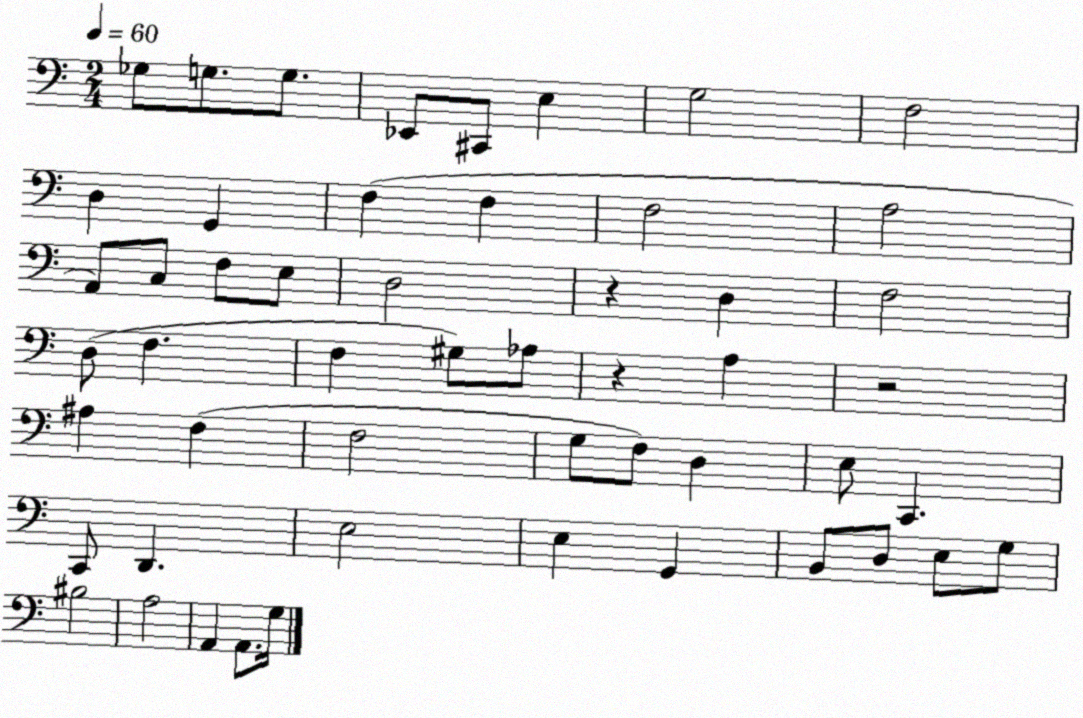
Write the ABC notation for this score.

X:1
T:
M:2/4
L:1/8
Q:1/4=60
K:C clef=bass
_G, =G,3/2 =G,3/2 | _E,, ^C,, =E,2 | G,4 | F,4 |
D,2 G,,2 | (F,2 F,2 | F,4 | A,4 |
A,,) C, F, E, | D,4 | z2 D,2 | F,4 |
(D, F,3 | F,2 ^G,) _A, | z2 A,2 | z4 |
^A,2 (F,2 | F,4 | G, F,) D,2 | E, C,,3 |
C,, D,,3 | E,4 | E,2 G,,2 | B,, D, E, G, |
^B,4 | A,4 | A,,2 A,,3/2 G,/2 |]